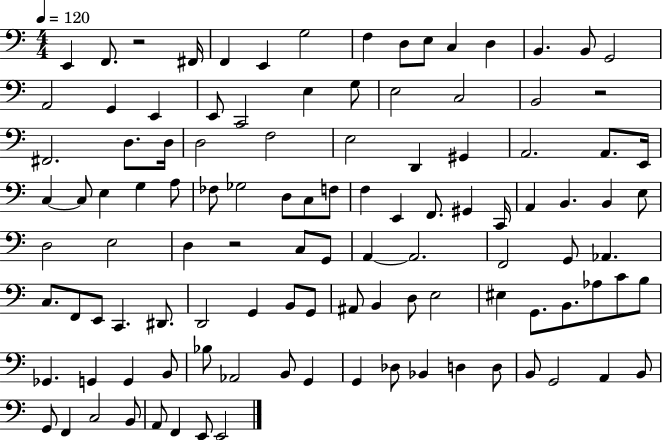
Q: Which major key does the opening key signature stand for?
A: C major